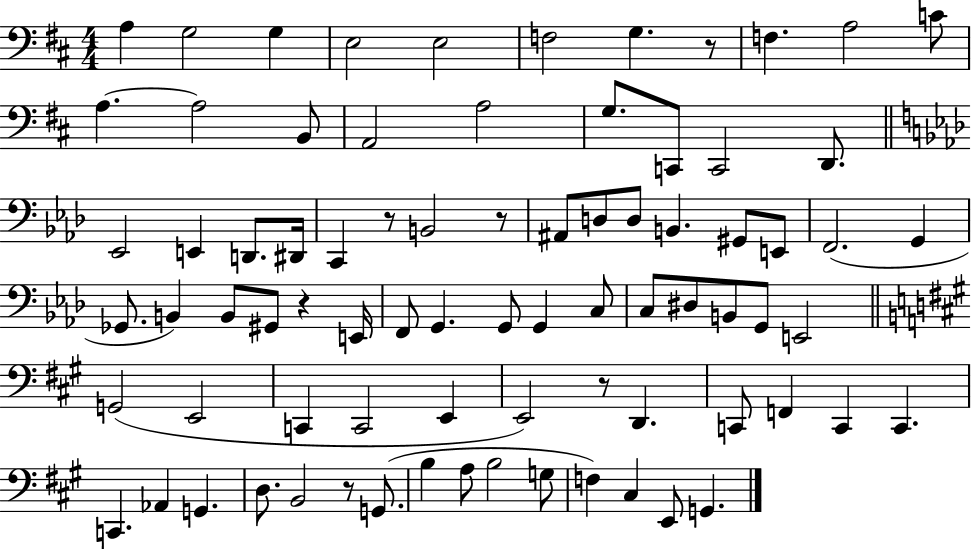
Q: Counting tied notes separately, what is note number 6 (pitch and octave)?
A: F3